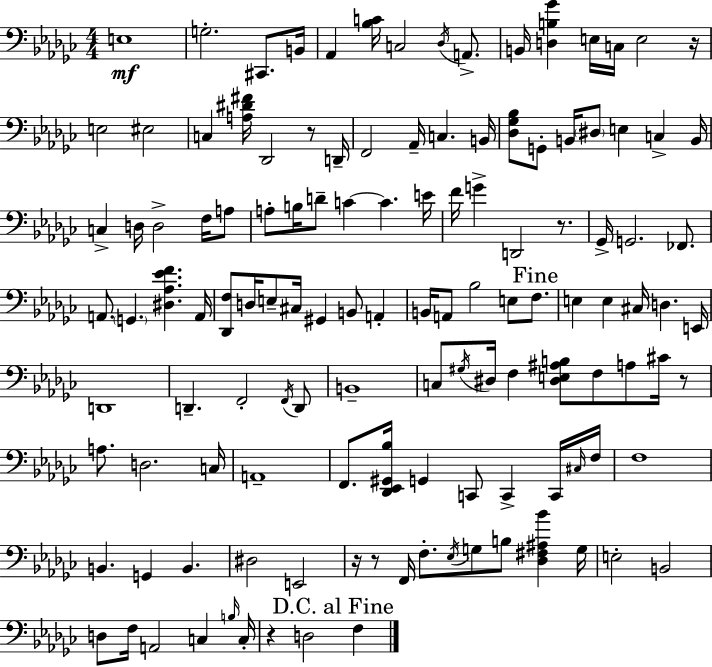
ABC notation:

X:1
T:
M:4/4
L:1/8
K:Ebm clef=bass
!mf!=E,8 | .=G,6 ^C,,3/2 =B,,/2 | A,,2 [B,=C]/2 =C,4 {/D,/2} !accent!=A,,3/2 | =B,,/2 [=D,=B,G]2 =E,/2 =C,/2 =E,4 z/2 |
=E,4 ^E,4 | =C,2 [=A,^D^F]/2 _D,,4 z !tenuto!=D,,/2 | F,,4 !tenuto!A,,/2 =C,3 =B,,/2 | [D,G,B,] .=G,, =B,,/2 ^D, =E,2 !accent!=C,2 =B,,/2 |
!accent!=C,2 =D,/2 !accent!=D,4 F,/2 =A, | .=A, =B,/2 !tenuto!=D =C2- =C3 =E/2 | F/2 !accent!=G2 =D,,4 z3/2 | !accent!G,,/2 =G,,6 _F,,3/2 |
=A,,3/2 =G,,3 [^D,_A,EF]3 =A,,/2 | [D,,F,] =D,/2 !tenuto!=E, ^C,/2 ^G,,2 =B,, .=A,,2 | =B,,/2 =A,, _B,4 =E, F,3/2 "^Fine"| =E,2 =E,2 ^C,/2 =D,3 =E,,/2 |
=D,,8 | !tenuto!=D,,3 .F,,4 {/F,,/2} =D,, | !tenuto!=B,,8 | =C, {/^G,/2} ^D,/2 F,2 [^D,=E,^A,=B,] F, =A, ^C/2 z |
=A,3/2 =D,6 =C,/2 | !tenuto!=A,,8 | F,,3/2 [D,,E,,^G,,B,]/2 =G,,2 =C,, !accent!=C,,2 =C,,/2 {^C,/2} F,/2 | F,8 |
=B,,3 =G,,2 =B,,3 | ^D,4 =E,,4 | z/2 z F,,/2 .F,3/2 {/E,/2} =G, =B, [D,^F,^A,_B]2 =G,/2 | .=E,4 =B,,4 |
=D, F,/2 =A,,4 =C,2 {=B,/2} .=C,/2 | z2 =D,4 F,2 "^D.C. al Fine"|]